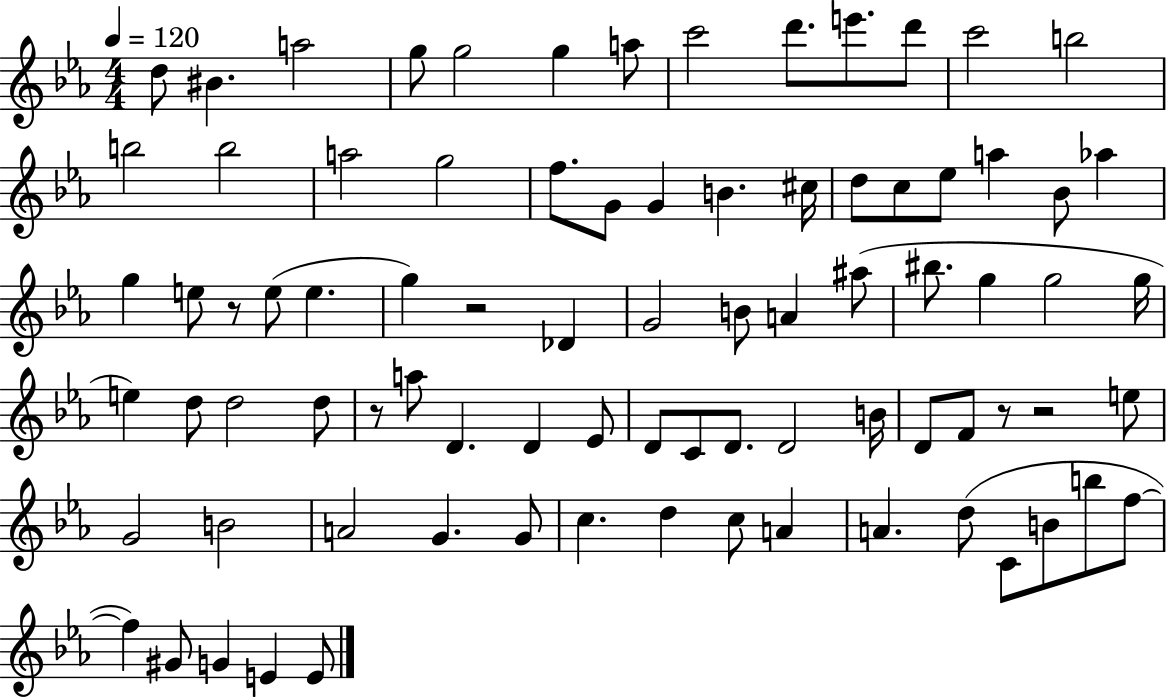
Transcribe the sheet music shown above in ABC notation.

X:1
T:
M:4/4
L:1/8
Q:1/4=120
K:Eb
d ^B3 =a4 | g g4 g2 =a | c'4 d'3/2 =e'3/2 d' | c'4 =b4 |
=b4 =b4 | =a4 g4 | f3/2 G G2 =B3 ^c/2 | d c e =a2 B _a2 |
g2 =e z (=e =e3 | g2) z4 _D2 | G4 =B =A2 (^a | ^b3/2 g2 g4 g/2 |
=e2) d d4 d | z =a D3 D2 E | D C D3/2 D4 =B/2 | D F z z4 =e |
G4 =B4 | =A4 G3 G | c3 d2 c =A2 | =A3 (d C =B =b f- |
f2) ^G =G2 =E2 =E |]